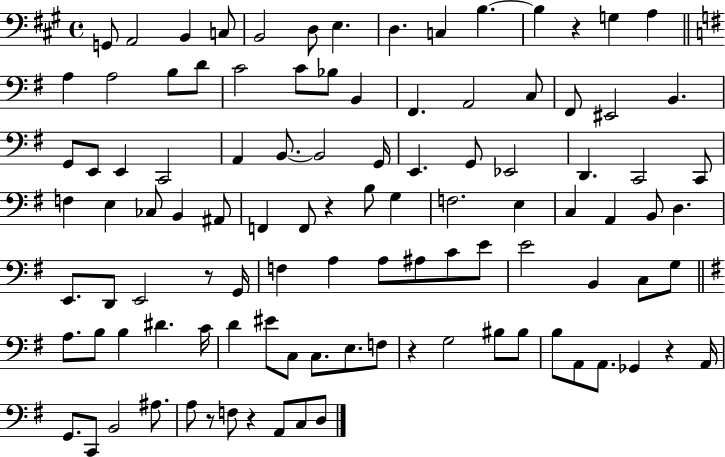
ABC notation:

X:1
T:
M:C
L:1/8
K:A clef=bass
=G,, A,,4 B,,2 =C, | B,,4 D, E,3 | D,3 =C,2 B,3- | B,2 z2 =G,2 A,2 ||
K:G clef=bass
A,2 A,4 B, D | C4 C _B, =B,,2 | F,,3 A,,4 C, | F,, ^E,,4 B,,3 |
G,, E,, E,,2 C,,4 | A,,2 B,,3/2- B,,4 G,,/2 | E,,3 G,, _E,,4 | D,,3 C,,4 C,, |
=F,2 E,2 _C, B,,2 ^A,, | =F,,2 =F,, z2 B, G,2 | =F,6 E,2 | C,2 A,,2 B,, D,3 |
E,,3/2 D,, E,,4 z G,,/2 | =F,2 A,2 A, ^A, C E | E4 B,,2 C, G, ||
K:G clef=bass
A,3/2 B, B,2 ^D3 C/2 | D2 ^E C, C,3/2 =E,3/2 =F, | z2 G,4 ^B, ^B, | B, A,, A,,3/2 _G,,2 z2 A,,/2 |
G,,3/2 C,, B,,4 ^A,3/2 | A, z =F, z2 A,, C, D, |]